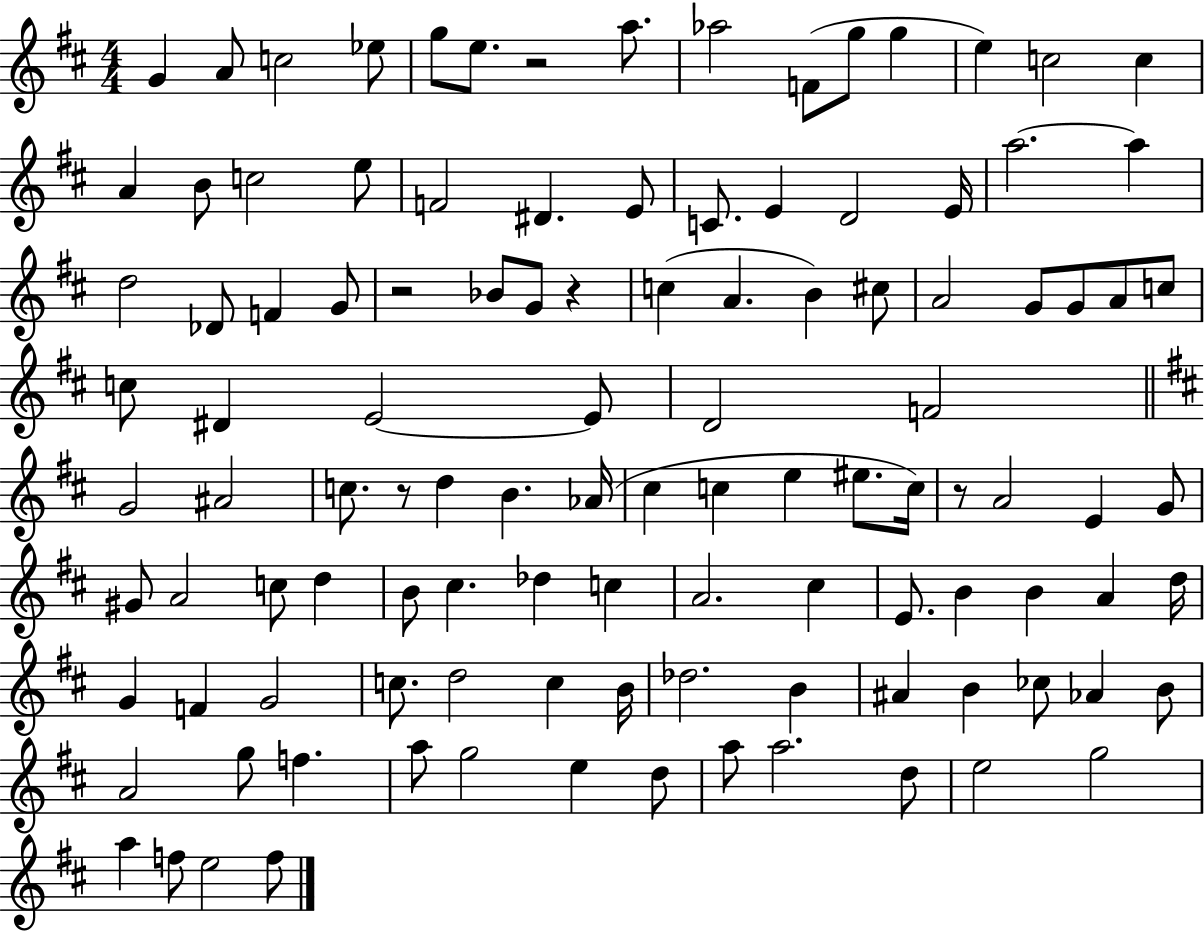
G4/q A4/e C5/h Eb5/e G5/e E5/e. R/h A5/e. Ab5/h F4/e G5/e G5/q E5/q C5/h C5/q A4/q B4/e C5/h E5/e F4/h D#4/q. E4/e C4/e. E4/q D4/h E4/s A5/h. A5/q D5/h Db4/e F4/q G4/e R/h Bb4/e G4/e R/q C5/q A4/q. B4/q C#5/e A4/h G4/e G4/e A4/e C5/e C5/e D#4/q E4/h E4/e D4/h F4/h G4/h A#4/h C5/e. R/e D5/q B4/q. Ab4/s C#5/q C5/q E5/q E#5/e. C5/s R/e A4/h E4/q G4/e G#4/e A4/h C5/e D5/q B4/e C#5/q. Db5/q C5/q A4/h. C#5/q E4/e. B4/q B4/q A4/q D5/s G4/q F4/q G4/h C5/e. D5/h C5/q B4/s Db5/h. B4/q A#4/q B4/q Cb5/e Ab4/q B4/e A4/h G5/e F5/q. A5/e G5/h E5/q D5/e A5/e A5/h. D5/e E5/h G5/h A5/q F5/e E5/h F5/e